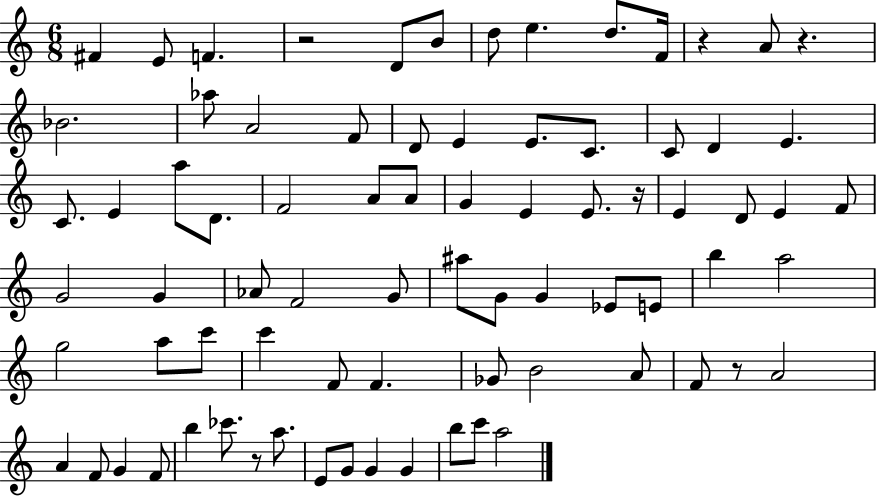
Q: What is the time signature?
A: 6/8